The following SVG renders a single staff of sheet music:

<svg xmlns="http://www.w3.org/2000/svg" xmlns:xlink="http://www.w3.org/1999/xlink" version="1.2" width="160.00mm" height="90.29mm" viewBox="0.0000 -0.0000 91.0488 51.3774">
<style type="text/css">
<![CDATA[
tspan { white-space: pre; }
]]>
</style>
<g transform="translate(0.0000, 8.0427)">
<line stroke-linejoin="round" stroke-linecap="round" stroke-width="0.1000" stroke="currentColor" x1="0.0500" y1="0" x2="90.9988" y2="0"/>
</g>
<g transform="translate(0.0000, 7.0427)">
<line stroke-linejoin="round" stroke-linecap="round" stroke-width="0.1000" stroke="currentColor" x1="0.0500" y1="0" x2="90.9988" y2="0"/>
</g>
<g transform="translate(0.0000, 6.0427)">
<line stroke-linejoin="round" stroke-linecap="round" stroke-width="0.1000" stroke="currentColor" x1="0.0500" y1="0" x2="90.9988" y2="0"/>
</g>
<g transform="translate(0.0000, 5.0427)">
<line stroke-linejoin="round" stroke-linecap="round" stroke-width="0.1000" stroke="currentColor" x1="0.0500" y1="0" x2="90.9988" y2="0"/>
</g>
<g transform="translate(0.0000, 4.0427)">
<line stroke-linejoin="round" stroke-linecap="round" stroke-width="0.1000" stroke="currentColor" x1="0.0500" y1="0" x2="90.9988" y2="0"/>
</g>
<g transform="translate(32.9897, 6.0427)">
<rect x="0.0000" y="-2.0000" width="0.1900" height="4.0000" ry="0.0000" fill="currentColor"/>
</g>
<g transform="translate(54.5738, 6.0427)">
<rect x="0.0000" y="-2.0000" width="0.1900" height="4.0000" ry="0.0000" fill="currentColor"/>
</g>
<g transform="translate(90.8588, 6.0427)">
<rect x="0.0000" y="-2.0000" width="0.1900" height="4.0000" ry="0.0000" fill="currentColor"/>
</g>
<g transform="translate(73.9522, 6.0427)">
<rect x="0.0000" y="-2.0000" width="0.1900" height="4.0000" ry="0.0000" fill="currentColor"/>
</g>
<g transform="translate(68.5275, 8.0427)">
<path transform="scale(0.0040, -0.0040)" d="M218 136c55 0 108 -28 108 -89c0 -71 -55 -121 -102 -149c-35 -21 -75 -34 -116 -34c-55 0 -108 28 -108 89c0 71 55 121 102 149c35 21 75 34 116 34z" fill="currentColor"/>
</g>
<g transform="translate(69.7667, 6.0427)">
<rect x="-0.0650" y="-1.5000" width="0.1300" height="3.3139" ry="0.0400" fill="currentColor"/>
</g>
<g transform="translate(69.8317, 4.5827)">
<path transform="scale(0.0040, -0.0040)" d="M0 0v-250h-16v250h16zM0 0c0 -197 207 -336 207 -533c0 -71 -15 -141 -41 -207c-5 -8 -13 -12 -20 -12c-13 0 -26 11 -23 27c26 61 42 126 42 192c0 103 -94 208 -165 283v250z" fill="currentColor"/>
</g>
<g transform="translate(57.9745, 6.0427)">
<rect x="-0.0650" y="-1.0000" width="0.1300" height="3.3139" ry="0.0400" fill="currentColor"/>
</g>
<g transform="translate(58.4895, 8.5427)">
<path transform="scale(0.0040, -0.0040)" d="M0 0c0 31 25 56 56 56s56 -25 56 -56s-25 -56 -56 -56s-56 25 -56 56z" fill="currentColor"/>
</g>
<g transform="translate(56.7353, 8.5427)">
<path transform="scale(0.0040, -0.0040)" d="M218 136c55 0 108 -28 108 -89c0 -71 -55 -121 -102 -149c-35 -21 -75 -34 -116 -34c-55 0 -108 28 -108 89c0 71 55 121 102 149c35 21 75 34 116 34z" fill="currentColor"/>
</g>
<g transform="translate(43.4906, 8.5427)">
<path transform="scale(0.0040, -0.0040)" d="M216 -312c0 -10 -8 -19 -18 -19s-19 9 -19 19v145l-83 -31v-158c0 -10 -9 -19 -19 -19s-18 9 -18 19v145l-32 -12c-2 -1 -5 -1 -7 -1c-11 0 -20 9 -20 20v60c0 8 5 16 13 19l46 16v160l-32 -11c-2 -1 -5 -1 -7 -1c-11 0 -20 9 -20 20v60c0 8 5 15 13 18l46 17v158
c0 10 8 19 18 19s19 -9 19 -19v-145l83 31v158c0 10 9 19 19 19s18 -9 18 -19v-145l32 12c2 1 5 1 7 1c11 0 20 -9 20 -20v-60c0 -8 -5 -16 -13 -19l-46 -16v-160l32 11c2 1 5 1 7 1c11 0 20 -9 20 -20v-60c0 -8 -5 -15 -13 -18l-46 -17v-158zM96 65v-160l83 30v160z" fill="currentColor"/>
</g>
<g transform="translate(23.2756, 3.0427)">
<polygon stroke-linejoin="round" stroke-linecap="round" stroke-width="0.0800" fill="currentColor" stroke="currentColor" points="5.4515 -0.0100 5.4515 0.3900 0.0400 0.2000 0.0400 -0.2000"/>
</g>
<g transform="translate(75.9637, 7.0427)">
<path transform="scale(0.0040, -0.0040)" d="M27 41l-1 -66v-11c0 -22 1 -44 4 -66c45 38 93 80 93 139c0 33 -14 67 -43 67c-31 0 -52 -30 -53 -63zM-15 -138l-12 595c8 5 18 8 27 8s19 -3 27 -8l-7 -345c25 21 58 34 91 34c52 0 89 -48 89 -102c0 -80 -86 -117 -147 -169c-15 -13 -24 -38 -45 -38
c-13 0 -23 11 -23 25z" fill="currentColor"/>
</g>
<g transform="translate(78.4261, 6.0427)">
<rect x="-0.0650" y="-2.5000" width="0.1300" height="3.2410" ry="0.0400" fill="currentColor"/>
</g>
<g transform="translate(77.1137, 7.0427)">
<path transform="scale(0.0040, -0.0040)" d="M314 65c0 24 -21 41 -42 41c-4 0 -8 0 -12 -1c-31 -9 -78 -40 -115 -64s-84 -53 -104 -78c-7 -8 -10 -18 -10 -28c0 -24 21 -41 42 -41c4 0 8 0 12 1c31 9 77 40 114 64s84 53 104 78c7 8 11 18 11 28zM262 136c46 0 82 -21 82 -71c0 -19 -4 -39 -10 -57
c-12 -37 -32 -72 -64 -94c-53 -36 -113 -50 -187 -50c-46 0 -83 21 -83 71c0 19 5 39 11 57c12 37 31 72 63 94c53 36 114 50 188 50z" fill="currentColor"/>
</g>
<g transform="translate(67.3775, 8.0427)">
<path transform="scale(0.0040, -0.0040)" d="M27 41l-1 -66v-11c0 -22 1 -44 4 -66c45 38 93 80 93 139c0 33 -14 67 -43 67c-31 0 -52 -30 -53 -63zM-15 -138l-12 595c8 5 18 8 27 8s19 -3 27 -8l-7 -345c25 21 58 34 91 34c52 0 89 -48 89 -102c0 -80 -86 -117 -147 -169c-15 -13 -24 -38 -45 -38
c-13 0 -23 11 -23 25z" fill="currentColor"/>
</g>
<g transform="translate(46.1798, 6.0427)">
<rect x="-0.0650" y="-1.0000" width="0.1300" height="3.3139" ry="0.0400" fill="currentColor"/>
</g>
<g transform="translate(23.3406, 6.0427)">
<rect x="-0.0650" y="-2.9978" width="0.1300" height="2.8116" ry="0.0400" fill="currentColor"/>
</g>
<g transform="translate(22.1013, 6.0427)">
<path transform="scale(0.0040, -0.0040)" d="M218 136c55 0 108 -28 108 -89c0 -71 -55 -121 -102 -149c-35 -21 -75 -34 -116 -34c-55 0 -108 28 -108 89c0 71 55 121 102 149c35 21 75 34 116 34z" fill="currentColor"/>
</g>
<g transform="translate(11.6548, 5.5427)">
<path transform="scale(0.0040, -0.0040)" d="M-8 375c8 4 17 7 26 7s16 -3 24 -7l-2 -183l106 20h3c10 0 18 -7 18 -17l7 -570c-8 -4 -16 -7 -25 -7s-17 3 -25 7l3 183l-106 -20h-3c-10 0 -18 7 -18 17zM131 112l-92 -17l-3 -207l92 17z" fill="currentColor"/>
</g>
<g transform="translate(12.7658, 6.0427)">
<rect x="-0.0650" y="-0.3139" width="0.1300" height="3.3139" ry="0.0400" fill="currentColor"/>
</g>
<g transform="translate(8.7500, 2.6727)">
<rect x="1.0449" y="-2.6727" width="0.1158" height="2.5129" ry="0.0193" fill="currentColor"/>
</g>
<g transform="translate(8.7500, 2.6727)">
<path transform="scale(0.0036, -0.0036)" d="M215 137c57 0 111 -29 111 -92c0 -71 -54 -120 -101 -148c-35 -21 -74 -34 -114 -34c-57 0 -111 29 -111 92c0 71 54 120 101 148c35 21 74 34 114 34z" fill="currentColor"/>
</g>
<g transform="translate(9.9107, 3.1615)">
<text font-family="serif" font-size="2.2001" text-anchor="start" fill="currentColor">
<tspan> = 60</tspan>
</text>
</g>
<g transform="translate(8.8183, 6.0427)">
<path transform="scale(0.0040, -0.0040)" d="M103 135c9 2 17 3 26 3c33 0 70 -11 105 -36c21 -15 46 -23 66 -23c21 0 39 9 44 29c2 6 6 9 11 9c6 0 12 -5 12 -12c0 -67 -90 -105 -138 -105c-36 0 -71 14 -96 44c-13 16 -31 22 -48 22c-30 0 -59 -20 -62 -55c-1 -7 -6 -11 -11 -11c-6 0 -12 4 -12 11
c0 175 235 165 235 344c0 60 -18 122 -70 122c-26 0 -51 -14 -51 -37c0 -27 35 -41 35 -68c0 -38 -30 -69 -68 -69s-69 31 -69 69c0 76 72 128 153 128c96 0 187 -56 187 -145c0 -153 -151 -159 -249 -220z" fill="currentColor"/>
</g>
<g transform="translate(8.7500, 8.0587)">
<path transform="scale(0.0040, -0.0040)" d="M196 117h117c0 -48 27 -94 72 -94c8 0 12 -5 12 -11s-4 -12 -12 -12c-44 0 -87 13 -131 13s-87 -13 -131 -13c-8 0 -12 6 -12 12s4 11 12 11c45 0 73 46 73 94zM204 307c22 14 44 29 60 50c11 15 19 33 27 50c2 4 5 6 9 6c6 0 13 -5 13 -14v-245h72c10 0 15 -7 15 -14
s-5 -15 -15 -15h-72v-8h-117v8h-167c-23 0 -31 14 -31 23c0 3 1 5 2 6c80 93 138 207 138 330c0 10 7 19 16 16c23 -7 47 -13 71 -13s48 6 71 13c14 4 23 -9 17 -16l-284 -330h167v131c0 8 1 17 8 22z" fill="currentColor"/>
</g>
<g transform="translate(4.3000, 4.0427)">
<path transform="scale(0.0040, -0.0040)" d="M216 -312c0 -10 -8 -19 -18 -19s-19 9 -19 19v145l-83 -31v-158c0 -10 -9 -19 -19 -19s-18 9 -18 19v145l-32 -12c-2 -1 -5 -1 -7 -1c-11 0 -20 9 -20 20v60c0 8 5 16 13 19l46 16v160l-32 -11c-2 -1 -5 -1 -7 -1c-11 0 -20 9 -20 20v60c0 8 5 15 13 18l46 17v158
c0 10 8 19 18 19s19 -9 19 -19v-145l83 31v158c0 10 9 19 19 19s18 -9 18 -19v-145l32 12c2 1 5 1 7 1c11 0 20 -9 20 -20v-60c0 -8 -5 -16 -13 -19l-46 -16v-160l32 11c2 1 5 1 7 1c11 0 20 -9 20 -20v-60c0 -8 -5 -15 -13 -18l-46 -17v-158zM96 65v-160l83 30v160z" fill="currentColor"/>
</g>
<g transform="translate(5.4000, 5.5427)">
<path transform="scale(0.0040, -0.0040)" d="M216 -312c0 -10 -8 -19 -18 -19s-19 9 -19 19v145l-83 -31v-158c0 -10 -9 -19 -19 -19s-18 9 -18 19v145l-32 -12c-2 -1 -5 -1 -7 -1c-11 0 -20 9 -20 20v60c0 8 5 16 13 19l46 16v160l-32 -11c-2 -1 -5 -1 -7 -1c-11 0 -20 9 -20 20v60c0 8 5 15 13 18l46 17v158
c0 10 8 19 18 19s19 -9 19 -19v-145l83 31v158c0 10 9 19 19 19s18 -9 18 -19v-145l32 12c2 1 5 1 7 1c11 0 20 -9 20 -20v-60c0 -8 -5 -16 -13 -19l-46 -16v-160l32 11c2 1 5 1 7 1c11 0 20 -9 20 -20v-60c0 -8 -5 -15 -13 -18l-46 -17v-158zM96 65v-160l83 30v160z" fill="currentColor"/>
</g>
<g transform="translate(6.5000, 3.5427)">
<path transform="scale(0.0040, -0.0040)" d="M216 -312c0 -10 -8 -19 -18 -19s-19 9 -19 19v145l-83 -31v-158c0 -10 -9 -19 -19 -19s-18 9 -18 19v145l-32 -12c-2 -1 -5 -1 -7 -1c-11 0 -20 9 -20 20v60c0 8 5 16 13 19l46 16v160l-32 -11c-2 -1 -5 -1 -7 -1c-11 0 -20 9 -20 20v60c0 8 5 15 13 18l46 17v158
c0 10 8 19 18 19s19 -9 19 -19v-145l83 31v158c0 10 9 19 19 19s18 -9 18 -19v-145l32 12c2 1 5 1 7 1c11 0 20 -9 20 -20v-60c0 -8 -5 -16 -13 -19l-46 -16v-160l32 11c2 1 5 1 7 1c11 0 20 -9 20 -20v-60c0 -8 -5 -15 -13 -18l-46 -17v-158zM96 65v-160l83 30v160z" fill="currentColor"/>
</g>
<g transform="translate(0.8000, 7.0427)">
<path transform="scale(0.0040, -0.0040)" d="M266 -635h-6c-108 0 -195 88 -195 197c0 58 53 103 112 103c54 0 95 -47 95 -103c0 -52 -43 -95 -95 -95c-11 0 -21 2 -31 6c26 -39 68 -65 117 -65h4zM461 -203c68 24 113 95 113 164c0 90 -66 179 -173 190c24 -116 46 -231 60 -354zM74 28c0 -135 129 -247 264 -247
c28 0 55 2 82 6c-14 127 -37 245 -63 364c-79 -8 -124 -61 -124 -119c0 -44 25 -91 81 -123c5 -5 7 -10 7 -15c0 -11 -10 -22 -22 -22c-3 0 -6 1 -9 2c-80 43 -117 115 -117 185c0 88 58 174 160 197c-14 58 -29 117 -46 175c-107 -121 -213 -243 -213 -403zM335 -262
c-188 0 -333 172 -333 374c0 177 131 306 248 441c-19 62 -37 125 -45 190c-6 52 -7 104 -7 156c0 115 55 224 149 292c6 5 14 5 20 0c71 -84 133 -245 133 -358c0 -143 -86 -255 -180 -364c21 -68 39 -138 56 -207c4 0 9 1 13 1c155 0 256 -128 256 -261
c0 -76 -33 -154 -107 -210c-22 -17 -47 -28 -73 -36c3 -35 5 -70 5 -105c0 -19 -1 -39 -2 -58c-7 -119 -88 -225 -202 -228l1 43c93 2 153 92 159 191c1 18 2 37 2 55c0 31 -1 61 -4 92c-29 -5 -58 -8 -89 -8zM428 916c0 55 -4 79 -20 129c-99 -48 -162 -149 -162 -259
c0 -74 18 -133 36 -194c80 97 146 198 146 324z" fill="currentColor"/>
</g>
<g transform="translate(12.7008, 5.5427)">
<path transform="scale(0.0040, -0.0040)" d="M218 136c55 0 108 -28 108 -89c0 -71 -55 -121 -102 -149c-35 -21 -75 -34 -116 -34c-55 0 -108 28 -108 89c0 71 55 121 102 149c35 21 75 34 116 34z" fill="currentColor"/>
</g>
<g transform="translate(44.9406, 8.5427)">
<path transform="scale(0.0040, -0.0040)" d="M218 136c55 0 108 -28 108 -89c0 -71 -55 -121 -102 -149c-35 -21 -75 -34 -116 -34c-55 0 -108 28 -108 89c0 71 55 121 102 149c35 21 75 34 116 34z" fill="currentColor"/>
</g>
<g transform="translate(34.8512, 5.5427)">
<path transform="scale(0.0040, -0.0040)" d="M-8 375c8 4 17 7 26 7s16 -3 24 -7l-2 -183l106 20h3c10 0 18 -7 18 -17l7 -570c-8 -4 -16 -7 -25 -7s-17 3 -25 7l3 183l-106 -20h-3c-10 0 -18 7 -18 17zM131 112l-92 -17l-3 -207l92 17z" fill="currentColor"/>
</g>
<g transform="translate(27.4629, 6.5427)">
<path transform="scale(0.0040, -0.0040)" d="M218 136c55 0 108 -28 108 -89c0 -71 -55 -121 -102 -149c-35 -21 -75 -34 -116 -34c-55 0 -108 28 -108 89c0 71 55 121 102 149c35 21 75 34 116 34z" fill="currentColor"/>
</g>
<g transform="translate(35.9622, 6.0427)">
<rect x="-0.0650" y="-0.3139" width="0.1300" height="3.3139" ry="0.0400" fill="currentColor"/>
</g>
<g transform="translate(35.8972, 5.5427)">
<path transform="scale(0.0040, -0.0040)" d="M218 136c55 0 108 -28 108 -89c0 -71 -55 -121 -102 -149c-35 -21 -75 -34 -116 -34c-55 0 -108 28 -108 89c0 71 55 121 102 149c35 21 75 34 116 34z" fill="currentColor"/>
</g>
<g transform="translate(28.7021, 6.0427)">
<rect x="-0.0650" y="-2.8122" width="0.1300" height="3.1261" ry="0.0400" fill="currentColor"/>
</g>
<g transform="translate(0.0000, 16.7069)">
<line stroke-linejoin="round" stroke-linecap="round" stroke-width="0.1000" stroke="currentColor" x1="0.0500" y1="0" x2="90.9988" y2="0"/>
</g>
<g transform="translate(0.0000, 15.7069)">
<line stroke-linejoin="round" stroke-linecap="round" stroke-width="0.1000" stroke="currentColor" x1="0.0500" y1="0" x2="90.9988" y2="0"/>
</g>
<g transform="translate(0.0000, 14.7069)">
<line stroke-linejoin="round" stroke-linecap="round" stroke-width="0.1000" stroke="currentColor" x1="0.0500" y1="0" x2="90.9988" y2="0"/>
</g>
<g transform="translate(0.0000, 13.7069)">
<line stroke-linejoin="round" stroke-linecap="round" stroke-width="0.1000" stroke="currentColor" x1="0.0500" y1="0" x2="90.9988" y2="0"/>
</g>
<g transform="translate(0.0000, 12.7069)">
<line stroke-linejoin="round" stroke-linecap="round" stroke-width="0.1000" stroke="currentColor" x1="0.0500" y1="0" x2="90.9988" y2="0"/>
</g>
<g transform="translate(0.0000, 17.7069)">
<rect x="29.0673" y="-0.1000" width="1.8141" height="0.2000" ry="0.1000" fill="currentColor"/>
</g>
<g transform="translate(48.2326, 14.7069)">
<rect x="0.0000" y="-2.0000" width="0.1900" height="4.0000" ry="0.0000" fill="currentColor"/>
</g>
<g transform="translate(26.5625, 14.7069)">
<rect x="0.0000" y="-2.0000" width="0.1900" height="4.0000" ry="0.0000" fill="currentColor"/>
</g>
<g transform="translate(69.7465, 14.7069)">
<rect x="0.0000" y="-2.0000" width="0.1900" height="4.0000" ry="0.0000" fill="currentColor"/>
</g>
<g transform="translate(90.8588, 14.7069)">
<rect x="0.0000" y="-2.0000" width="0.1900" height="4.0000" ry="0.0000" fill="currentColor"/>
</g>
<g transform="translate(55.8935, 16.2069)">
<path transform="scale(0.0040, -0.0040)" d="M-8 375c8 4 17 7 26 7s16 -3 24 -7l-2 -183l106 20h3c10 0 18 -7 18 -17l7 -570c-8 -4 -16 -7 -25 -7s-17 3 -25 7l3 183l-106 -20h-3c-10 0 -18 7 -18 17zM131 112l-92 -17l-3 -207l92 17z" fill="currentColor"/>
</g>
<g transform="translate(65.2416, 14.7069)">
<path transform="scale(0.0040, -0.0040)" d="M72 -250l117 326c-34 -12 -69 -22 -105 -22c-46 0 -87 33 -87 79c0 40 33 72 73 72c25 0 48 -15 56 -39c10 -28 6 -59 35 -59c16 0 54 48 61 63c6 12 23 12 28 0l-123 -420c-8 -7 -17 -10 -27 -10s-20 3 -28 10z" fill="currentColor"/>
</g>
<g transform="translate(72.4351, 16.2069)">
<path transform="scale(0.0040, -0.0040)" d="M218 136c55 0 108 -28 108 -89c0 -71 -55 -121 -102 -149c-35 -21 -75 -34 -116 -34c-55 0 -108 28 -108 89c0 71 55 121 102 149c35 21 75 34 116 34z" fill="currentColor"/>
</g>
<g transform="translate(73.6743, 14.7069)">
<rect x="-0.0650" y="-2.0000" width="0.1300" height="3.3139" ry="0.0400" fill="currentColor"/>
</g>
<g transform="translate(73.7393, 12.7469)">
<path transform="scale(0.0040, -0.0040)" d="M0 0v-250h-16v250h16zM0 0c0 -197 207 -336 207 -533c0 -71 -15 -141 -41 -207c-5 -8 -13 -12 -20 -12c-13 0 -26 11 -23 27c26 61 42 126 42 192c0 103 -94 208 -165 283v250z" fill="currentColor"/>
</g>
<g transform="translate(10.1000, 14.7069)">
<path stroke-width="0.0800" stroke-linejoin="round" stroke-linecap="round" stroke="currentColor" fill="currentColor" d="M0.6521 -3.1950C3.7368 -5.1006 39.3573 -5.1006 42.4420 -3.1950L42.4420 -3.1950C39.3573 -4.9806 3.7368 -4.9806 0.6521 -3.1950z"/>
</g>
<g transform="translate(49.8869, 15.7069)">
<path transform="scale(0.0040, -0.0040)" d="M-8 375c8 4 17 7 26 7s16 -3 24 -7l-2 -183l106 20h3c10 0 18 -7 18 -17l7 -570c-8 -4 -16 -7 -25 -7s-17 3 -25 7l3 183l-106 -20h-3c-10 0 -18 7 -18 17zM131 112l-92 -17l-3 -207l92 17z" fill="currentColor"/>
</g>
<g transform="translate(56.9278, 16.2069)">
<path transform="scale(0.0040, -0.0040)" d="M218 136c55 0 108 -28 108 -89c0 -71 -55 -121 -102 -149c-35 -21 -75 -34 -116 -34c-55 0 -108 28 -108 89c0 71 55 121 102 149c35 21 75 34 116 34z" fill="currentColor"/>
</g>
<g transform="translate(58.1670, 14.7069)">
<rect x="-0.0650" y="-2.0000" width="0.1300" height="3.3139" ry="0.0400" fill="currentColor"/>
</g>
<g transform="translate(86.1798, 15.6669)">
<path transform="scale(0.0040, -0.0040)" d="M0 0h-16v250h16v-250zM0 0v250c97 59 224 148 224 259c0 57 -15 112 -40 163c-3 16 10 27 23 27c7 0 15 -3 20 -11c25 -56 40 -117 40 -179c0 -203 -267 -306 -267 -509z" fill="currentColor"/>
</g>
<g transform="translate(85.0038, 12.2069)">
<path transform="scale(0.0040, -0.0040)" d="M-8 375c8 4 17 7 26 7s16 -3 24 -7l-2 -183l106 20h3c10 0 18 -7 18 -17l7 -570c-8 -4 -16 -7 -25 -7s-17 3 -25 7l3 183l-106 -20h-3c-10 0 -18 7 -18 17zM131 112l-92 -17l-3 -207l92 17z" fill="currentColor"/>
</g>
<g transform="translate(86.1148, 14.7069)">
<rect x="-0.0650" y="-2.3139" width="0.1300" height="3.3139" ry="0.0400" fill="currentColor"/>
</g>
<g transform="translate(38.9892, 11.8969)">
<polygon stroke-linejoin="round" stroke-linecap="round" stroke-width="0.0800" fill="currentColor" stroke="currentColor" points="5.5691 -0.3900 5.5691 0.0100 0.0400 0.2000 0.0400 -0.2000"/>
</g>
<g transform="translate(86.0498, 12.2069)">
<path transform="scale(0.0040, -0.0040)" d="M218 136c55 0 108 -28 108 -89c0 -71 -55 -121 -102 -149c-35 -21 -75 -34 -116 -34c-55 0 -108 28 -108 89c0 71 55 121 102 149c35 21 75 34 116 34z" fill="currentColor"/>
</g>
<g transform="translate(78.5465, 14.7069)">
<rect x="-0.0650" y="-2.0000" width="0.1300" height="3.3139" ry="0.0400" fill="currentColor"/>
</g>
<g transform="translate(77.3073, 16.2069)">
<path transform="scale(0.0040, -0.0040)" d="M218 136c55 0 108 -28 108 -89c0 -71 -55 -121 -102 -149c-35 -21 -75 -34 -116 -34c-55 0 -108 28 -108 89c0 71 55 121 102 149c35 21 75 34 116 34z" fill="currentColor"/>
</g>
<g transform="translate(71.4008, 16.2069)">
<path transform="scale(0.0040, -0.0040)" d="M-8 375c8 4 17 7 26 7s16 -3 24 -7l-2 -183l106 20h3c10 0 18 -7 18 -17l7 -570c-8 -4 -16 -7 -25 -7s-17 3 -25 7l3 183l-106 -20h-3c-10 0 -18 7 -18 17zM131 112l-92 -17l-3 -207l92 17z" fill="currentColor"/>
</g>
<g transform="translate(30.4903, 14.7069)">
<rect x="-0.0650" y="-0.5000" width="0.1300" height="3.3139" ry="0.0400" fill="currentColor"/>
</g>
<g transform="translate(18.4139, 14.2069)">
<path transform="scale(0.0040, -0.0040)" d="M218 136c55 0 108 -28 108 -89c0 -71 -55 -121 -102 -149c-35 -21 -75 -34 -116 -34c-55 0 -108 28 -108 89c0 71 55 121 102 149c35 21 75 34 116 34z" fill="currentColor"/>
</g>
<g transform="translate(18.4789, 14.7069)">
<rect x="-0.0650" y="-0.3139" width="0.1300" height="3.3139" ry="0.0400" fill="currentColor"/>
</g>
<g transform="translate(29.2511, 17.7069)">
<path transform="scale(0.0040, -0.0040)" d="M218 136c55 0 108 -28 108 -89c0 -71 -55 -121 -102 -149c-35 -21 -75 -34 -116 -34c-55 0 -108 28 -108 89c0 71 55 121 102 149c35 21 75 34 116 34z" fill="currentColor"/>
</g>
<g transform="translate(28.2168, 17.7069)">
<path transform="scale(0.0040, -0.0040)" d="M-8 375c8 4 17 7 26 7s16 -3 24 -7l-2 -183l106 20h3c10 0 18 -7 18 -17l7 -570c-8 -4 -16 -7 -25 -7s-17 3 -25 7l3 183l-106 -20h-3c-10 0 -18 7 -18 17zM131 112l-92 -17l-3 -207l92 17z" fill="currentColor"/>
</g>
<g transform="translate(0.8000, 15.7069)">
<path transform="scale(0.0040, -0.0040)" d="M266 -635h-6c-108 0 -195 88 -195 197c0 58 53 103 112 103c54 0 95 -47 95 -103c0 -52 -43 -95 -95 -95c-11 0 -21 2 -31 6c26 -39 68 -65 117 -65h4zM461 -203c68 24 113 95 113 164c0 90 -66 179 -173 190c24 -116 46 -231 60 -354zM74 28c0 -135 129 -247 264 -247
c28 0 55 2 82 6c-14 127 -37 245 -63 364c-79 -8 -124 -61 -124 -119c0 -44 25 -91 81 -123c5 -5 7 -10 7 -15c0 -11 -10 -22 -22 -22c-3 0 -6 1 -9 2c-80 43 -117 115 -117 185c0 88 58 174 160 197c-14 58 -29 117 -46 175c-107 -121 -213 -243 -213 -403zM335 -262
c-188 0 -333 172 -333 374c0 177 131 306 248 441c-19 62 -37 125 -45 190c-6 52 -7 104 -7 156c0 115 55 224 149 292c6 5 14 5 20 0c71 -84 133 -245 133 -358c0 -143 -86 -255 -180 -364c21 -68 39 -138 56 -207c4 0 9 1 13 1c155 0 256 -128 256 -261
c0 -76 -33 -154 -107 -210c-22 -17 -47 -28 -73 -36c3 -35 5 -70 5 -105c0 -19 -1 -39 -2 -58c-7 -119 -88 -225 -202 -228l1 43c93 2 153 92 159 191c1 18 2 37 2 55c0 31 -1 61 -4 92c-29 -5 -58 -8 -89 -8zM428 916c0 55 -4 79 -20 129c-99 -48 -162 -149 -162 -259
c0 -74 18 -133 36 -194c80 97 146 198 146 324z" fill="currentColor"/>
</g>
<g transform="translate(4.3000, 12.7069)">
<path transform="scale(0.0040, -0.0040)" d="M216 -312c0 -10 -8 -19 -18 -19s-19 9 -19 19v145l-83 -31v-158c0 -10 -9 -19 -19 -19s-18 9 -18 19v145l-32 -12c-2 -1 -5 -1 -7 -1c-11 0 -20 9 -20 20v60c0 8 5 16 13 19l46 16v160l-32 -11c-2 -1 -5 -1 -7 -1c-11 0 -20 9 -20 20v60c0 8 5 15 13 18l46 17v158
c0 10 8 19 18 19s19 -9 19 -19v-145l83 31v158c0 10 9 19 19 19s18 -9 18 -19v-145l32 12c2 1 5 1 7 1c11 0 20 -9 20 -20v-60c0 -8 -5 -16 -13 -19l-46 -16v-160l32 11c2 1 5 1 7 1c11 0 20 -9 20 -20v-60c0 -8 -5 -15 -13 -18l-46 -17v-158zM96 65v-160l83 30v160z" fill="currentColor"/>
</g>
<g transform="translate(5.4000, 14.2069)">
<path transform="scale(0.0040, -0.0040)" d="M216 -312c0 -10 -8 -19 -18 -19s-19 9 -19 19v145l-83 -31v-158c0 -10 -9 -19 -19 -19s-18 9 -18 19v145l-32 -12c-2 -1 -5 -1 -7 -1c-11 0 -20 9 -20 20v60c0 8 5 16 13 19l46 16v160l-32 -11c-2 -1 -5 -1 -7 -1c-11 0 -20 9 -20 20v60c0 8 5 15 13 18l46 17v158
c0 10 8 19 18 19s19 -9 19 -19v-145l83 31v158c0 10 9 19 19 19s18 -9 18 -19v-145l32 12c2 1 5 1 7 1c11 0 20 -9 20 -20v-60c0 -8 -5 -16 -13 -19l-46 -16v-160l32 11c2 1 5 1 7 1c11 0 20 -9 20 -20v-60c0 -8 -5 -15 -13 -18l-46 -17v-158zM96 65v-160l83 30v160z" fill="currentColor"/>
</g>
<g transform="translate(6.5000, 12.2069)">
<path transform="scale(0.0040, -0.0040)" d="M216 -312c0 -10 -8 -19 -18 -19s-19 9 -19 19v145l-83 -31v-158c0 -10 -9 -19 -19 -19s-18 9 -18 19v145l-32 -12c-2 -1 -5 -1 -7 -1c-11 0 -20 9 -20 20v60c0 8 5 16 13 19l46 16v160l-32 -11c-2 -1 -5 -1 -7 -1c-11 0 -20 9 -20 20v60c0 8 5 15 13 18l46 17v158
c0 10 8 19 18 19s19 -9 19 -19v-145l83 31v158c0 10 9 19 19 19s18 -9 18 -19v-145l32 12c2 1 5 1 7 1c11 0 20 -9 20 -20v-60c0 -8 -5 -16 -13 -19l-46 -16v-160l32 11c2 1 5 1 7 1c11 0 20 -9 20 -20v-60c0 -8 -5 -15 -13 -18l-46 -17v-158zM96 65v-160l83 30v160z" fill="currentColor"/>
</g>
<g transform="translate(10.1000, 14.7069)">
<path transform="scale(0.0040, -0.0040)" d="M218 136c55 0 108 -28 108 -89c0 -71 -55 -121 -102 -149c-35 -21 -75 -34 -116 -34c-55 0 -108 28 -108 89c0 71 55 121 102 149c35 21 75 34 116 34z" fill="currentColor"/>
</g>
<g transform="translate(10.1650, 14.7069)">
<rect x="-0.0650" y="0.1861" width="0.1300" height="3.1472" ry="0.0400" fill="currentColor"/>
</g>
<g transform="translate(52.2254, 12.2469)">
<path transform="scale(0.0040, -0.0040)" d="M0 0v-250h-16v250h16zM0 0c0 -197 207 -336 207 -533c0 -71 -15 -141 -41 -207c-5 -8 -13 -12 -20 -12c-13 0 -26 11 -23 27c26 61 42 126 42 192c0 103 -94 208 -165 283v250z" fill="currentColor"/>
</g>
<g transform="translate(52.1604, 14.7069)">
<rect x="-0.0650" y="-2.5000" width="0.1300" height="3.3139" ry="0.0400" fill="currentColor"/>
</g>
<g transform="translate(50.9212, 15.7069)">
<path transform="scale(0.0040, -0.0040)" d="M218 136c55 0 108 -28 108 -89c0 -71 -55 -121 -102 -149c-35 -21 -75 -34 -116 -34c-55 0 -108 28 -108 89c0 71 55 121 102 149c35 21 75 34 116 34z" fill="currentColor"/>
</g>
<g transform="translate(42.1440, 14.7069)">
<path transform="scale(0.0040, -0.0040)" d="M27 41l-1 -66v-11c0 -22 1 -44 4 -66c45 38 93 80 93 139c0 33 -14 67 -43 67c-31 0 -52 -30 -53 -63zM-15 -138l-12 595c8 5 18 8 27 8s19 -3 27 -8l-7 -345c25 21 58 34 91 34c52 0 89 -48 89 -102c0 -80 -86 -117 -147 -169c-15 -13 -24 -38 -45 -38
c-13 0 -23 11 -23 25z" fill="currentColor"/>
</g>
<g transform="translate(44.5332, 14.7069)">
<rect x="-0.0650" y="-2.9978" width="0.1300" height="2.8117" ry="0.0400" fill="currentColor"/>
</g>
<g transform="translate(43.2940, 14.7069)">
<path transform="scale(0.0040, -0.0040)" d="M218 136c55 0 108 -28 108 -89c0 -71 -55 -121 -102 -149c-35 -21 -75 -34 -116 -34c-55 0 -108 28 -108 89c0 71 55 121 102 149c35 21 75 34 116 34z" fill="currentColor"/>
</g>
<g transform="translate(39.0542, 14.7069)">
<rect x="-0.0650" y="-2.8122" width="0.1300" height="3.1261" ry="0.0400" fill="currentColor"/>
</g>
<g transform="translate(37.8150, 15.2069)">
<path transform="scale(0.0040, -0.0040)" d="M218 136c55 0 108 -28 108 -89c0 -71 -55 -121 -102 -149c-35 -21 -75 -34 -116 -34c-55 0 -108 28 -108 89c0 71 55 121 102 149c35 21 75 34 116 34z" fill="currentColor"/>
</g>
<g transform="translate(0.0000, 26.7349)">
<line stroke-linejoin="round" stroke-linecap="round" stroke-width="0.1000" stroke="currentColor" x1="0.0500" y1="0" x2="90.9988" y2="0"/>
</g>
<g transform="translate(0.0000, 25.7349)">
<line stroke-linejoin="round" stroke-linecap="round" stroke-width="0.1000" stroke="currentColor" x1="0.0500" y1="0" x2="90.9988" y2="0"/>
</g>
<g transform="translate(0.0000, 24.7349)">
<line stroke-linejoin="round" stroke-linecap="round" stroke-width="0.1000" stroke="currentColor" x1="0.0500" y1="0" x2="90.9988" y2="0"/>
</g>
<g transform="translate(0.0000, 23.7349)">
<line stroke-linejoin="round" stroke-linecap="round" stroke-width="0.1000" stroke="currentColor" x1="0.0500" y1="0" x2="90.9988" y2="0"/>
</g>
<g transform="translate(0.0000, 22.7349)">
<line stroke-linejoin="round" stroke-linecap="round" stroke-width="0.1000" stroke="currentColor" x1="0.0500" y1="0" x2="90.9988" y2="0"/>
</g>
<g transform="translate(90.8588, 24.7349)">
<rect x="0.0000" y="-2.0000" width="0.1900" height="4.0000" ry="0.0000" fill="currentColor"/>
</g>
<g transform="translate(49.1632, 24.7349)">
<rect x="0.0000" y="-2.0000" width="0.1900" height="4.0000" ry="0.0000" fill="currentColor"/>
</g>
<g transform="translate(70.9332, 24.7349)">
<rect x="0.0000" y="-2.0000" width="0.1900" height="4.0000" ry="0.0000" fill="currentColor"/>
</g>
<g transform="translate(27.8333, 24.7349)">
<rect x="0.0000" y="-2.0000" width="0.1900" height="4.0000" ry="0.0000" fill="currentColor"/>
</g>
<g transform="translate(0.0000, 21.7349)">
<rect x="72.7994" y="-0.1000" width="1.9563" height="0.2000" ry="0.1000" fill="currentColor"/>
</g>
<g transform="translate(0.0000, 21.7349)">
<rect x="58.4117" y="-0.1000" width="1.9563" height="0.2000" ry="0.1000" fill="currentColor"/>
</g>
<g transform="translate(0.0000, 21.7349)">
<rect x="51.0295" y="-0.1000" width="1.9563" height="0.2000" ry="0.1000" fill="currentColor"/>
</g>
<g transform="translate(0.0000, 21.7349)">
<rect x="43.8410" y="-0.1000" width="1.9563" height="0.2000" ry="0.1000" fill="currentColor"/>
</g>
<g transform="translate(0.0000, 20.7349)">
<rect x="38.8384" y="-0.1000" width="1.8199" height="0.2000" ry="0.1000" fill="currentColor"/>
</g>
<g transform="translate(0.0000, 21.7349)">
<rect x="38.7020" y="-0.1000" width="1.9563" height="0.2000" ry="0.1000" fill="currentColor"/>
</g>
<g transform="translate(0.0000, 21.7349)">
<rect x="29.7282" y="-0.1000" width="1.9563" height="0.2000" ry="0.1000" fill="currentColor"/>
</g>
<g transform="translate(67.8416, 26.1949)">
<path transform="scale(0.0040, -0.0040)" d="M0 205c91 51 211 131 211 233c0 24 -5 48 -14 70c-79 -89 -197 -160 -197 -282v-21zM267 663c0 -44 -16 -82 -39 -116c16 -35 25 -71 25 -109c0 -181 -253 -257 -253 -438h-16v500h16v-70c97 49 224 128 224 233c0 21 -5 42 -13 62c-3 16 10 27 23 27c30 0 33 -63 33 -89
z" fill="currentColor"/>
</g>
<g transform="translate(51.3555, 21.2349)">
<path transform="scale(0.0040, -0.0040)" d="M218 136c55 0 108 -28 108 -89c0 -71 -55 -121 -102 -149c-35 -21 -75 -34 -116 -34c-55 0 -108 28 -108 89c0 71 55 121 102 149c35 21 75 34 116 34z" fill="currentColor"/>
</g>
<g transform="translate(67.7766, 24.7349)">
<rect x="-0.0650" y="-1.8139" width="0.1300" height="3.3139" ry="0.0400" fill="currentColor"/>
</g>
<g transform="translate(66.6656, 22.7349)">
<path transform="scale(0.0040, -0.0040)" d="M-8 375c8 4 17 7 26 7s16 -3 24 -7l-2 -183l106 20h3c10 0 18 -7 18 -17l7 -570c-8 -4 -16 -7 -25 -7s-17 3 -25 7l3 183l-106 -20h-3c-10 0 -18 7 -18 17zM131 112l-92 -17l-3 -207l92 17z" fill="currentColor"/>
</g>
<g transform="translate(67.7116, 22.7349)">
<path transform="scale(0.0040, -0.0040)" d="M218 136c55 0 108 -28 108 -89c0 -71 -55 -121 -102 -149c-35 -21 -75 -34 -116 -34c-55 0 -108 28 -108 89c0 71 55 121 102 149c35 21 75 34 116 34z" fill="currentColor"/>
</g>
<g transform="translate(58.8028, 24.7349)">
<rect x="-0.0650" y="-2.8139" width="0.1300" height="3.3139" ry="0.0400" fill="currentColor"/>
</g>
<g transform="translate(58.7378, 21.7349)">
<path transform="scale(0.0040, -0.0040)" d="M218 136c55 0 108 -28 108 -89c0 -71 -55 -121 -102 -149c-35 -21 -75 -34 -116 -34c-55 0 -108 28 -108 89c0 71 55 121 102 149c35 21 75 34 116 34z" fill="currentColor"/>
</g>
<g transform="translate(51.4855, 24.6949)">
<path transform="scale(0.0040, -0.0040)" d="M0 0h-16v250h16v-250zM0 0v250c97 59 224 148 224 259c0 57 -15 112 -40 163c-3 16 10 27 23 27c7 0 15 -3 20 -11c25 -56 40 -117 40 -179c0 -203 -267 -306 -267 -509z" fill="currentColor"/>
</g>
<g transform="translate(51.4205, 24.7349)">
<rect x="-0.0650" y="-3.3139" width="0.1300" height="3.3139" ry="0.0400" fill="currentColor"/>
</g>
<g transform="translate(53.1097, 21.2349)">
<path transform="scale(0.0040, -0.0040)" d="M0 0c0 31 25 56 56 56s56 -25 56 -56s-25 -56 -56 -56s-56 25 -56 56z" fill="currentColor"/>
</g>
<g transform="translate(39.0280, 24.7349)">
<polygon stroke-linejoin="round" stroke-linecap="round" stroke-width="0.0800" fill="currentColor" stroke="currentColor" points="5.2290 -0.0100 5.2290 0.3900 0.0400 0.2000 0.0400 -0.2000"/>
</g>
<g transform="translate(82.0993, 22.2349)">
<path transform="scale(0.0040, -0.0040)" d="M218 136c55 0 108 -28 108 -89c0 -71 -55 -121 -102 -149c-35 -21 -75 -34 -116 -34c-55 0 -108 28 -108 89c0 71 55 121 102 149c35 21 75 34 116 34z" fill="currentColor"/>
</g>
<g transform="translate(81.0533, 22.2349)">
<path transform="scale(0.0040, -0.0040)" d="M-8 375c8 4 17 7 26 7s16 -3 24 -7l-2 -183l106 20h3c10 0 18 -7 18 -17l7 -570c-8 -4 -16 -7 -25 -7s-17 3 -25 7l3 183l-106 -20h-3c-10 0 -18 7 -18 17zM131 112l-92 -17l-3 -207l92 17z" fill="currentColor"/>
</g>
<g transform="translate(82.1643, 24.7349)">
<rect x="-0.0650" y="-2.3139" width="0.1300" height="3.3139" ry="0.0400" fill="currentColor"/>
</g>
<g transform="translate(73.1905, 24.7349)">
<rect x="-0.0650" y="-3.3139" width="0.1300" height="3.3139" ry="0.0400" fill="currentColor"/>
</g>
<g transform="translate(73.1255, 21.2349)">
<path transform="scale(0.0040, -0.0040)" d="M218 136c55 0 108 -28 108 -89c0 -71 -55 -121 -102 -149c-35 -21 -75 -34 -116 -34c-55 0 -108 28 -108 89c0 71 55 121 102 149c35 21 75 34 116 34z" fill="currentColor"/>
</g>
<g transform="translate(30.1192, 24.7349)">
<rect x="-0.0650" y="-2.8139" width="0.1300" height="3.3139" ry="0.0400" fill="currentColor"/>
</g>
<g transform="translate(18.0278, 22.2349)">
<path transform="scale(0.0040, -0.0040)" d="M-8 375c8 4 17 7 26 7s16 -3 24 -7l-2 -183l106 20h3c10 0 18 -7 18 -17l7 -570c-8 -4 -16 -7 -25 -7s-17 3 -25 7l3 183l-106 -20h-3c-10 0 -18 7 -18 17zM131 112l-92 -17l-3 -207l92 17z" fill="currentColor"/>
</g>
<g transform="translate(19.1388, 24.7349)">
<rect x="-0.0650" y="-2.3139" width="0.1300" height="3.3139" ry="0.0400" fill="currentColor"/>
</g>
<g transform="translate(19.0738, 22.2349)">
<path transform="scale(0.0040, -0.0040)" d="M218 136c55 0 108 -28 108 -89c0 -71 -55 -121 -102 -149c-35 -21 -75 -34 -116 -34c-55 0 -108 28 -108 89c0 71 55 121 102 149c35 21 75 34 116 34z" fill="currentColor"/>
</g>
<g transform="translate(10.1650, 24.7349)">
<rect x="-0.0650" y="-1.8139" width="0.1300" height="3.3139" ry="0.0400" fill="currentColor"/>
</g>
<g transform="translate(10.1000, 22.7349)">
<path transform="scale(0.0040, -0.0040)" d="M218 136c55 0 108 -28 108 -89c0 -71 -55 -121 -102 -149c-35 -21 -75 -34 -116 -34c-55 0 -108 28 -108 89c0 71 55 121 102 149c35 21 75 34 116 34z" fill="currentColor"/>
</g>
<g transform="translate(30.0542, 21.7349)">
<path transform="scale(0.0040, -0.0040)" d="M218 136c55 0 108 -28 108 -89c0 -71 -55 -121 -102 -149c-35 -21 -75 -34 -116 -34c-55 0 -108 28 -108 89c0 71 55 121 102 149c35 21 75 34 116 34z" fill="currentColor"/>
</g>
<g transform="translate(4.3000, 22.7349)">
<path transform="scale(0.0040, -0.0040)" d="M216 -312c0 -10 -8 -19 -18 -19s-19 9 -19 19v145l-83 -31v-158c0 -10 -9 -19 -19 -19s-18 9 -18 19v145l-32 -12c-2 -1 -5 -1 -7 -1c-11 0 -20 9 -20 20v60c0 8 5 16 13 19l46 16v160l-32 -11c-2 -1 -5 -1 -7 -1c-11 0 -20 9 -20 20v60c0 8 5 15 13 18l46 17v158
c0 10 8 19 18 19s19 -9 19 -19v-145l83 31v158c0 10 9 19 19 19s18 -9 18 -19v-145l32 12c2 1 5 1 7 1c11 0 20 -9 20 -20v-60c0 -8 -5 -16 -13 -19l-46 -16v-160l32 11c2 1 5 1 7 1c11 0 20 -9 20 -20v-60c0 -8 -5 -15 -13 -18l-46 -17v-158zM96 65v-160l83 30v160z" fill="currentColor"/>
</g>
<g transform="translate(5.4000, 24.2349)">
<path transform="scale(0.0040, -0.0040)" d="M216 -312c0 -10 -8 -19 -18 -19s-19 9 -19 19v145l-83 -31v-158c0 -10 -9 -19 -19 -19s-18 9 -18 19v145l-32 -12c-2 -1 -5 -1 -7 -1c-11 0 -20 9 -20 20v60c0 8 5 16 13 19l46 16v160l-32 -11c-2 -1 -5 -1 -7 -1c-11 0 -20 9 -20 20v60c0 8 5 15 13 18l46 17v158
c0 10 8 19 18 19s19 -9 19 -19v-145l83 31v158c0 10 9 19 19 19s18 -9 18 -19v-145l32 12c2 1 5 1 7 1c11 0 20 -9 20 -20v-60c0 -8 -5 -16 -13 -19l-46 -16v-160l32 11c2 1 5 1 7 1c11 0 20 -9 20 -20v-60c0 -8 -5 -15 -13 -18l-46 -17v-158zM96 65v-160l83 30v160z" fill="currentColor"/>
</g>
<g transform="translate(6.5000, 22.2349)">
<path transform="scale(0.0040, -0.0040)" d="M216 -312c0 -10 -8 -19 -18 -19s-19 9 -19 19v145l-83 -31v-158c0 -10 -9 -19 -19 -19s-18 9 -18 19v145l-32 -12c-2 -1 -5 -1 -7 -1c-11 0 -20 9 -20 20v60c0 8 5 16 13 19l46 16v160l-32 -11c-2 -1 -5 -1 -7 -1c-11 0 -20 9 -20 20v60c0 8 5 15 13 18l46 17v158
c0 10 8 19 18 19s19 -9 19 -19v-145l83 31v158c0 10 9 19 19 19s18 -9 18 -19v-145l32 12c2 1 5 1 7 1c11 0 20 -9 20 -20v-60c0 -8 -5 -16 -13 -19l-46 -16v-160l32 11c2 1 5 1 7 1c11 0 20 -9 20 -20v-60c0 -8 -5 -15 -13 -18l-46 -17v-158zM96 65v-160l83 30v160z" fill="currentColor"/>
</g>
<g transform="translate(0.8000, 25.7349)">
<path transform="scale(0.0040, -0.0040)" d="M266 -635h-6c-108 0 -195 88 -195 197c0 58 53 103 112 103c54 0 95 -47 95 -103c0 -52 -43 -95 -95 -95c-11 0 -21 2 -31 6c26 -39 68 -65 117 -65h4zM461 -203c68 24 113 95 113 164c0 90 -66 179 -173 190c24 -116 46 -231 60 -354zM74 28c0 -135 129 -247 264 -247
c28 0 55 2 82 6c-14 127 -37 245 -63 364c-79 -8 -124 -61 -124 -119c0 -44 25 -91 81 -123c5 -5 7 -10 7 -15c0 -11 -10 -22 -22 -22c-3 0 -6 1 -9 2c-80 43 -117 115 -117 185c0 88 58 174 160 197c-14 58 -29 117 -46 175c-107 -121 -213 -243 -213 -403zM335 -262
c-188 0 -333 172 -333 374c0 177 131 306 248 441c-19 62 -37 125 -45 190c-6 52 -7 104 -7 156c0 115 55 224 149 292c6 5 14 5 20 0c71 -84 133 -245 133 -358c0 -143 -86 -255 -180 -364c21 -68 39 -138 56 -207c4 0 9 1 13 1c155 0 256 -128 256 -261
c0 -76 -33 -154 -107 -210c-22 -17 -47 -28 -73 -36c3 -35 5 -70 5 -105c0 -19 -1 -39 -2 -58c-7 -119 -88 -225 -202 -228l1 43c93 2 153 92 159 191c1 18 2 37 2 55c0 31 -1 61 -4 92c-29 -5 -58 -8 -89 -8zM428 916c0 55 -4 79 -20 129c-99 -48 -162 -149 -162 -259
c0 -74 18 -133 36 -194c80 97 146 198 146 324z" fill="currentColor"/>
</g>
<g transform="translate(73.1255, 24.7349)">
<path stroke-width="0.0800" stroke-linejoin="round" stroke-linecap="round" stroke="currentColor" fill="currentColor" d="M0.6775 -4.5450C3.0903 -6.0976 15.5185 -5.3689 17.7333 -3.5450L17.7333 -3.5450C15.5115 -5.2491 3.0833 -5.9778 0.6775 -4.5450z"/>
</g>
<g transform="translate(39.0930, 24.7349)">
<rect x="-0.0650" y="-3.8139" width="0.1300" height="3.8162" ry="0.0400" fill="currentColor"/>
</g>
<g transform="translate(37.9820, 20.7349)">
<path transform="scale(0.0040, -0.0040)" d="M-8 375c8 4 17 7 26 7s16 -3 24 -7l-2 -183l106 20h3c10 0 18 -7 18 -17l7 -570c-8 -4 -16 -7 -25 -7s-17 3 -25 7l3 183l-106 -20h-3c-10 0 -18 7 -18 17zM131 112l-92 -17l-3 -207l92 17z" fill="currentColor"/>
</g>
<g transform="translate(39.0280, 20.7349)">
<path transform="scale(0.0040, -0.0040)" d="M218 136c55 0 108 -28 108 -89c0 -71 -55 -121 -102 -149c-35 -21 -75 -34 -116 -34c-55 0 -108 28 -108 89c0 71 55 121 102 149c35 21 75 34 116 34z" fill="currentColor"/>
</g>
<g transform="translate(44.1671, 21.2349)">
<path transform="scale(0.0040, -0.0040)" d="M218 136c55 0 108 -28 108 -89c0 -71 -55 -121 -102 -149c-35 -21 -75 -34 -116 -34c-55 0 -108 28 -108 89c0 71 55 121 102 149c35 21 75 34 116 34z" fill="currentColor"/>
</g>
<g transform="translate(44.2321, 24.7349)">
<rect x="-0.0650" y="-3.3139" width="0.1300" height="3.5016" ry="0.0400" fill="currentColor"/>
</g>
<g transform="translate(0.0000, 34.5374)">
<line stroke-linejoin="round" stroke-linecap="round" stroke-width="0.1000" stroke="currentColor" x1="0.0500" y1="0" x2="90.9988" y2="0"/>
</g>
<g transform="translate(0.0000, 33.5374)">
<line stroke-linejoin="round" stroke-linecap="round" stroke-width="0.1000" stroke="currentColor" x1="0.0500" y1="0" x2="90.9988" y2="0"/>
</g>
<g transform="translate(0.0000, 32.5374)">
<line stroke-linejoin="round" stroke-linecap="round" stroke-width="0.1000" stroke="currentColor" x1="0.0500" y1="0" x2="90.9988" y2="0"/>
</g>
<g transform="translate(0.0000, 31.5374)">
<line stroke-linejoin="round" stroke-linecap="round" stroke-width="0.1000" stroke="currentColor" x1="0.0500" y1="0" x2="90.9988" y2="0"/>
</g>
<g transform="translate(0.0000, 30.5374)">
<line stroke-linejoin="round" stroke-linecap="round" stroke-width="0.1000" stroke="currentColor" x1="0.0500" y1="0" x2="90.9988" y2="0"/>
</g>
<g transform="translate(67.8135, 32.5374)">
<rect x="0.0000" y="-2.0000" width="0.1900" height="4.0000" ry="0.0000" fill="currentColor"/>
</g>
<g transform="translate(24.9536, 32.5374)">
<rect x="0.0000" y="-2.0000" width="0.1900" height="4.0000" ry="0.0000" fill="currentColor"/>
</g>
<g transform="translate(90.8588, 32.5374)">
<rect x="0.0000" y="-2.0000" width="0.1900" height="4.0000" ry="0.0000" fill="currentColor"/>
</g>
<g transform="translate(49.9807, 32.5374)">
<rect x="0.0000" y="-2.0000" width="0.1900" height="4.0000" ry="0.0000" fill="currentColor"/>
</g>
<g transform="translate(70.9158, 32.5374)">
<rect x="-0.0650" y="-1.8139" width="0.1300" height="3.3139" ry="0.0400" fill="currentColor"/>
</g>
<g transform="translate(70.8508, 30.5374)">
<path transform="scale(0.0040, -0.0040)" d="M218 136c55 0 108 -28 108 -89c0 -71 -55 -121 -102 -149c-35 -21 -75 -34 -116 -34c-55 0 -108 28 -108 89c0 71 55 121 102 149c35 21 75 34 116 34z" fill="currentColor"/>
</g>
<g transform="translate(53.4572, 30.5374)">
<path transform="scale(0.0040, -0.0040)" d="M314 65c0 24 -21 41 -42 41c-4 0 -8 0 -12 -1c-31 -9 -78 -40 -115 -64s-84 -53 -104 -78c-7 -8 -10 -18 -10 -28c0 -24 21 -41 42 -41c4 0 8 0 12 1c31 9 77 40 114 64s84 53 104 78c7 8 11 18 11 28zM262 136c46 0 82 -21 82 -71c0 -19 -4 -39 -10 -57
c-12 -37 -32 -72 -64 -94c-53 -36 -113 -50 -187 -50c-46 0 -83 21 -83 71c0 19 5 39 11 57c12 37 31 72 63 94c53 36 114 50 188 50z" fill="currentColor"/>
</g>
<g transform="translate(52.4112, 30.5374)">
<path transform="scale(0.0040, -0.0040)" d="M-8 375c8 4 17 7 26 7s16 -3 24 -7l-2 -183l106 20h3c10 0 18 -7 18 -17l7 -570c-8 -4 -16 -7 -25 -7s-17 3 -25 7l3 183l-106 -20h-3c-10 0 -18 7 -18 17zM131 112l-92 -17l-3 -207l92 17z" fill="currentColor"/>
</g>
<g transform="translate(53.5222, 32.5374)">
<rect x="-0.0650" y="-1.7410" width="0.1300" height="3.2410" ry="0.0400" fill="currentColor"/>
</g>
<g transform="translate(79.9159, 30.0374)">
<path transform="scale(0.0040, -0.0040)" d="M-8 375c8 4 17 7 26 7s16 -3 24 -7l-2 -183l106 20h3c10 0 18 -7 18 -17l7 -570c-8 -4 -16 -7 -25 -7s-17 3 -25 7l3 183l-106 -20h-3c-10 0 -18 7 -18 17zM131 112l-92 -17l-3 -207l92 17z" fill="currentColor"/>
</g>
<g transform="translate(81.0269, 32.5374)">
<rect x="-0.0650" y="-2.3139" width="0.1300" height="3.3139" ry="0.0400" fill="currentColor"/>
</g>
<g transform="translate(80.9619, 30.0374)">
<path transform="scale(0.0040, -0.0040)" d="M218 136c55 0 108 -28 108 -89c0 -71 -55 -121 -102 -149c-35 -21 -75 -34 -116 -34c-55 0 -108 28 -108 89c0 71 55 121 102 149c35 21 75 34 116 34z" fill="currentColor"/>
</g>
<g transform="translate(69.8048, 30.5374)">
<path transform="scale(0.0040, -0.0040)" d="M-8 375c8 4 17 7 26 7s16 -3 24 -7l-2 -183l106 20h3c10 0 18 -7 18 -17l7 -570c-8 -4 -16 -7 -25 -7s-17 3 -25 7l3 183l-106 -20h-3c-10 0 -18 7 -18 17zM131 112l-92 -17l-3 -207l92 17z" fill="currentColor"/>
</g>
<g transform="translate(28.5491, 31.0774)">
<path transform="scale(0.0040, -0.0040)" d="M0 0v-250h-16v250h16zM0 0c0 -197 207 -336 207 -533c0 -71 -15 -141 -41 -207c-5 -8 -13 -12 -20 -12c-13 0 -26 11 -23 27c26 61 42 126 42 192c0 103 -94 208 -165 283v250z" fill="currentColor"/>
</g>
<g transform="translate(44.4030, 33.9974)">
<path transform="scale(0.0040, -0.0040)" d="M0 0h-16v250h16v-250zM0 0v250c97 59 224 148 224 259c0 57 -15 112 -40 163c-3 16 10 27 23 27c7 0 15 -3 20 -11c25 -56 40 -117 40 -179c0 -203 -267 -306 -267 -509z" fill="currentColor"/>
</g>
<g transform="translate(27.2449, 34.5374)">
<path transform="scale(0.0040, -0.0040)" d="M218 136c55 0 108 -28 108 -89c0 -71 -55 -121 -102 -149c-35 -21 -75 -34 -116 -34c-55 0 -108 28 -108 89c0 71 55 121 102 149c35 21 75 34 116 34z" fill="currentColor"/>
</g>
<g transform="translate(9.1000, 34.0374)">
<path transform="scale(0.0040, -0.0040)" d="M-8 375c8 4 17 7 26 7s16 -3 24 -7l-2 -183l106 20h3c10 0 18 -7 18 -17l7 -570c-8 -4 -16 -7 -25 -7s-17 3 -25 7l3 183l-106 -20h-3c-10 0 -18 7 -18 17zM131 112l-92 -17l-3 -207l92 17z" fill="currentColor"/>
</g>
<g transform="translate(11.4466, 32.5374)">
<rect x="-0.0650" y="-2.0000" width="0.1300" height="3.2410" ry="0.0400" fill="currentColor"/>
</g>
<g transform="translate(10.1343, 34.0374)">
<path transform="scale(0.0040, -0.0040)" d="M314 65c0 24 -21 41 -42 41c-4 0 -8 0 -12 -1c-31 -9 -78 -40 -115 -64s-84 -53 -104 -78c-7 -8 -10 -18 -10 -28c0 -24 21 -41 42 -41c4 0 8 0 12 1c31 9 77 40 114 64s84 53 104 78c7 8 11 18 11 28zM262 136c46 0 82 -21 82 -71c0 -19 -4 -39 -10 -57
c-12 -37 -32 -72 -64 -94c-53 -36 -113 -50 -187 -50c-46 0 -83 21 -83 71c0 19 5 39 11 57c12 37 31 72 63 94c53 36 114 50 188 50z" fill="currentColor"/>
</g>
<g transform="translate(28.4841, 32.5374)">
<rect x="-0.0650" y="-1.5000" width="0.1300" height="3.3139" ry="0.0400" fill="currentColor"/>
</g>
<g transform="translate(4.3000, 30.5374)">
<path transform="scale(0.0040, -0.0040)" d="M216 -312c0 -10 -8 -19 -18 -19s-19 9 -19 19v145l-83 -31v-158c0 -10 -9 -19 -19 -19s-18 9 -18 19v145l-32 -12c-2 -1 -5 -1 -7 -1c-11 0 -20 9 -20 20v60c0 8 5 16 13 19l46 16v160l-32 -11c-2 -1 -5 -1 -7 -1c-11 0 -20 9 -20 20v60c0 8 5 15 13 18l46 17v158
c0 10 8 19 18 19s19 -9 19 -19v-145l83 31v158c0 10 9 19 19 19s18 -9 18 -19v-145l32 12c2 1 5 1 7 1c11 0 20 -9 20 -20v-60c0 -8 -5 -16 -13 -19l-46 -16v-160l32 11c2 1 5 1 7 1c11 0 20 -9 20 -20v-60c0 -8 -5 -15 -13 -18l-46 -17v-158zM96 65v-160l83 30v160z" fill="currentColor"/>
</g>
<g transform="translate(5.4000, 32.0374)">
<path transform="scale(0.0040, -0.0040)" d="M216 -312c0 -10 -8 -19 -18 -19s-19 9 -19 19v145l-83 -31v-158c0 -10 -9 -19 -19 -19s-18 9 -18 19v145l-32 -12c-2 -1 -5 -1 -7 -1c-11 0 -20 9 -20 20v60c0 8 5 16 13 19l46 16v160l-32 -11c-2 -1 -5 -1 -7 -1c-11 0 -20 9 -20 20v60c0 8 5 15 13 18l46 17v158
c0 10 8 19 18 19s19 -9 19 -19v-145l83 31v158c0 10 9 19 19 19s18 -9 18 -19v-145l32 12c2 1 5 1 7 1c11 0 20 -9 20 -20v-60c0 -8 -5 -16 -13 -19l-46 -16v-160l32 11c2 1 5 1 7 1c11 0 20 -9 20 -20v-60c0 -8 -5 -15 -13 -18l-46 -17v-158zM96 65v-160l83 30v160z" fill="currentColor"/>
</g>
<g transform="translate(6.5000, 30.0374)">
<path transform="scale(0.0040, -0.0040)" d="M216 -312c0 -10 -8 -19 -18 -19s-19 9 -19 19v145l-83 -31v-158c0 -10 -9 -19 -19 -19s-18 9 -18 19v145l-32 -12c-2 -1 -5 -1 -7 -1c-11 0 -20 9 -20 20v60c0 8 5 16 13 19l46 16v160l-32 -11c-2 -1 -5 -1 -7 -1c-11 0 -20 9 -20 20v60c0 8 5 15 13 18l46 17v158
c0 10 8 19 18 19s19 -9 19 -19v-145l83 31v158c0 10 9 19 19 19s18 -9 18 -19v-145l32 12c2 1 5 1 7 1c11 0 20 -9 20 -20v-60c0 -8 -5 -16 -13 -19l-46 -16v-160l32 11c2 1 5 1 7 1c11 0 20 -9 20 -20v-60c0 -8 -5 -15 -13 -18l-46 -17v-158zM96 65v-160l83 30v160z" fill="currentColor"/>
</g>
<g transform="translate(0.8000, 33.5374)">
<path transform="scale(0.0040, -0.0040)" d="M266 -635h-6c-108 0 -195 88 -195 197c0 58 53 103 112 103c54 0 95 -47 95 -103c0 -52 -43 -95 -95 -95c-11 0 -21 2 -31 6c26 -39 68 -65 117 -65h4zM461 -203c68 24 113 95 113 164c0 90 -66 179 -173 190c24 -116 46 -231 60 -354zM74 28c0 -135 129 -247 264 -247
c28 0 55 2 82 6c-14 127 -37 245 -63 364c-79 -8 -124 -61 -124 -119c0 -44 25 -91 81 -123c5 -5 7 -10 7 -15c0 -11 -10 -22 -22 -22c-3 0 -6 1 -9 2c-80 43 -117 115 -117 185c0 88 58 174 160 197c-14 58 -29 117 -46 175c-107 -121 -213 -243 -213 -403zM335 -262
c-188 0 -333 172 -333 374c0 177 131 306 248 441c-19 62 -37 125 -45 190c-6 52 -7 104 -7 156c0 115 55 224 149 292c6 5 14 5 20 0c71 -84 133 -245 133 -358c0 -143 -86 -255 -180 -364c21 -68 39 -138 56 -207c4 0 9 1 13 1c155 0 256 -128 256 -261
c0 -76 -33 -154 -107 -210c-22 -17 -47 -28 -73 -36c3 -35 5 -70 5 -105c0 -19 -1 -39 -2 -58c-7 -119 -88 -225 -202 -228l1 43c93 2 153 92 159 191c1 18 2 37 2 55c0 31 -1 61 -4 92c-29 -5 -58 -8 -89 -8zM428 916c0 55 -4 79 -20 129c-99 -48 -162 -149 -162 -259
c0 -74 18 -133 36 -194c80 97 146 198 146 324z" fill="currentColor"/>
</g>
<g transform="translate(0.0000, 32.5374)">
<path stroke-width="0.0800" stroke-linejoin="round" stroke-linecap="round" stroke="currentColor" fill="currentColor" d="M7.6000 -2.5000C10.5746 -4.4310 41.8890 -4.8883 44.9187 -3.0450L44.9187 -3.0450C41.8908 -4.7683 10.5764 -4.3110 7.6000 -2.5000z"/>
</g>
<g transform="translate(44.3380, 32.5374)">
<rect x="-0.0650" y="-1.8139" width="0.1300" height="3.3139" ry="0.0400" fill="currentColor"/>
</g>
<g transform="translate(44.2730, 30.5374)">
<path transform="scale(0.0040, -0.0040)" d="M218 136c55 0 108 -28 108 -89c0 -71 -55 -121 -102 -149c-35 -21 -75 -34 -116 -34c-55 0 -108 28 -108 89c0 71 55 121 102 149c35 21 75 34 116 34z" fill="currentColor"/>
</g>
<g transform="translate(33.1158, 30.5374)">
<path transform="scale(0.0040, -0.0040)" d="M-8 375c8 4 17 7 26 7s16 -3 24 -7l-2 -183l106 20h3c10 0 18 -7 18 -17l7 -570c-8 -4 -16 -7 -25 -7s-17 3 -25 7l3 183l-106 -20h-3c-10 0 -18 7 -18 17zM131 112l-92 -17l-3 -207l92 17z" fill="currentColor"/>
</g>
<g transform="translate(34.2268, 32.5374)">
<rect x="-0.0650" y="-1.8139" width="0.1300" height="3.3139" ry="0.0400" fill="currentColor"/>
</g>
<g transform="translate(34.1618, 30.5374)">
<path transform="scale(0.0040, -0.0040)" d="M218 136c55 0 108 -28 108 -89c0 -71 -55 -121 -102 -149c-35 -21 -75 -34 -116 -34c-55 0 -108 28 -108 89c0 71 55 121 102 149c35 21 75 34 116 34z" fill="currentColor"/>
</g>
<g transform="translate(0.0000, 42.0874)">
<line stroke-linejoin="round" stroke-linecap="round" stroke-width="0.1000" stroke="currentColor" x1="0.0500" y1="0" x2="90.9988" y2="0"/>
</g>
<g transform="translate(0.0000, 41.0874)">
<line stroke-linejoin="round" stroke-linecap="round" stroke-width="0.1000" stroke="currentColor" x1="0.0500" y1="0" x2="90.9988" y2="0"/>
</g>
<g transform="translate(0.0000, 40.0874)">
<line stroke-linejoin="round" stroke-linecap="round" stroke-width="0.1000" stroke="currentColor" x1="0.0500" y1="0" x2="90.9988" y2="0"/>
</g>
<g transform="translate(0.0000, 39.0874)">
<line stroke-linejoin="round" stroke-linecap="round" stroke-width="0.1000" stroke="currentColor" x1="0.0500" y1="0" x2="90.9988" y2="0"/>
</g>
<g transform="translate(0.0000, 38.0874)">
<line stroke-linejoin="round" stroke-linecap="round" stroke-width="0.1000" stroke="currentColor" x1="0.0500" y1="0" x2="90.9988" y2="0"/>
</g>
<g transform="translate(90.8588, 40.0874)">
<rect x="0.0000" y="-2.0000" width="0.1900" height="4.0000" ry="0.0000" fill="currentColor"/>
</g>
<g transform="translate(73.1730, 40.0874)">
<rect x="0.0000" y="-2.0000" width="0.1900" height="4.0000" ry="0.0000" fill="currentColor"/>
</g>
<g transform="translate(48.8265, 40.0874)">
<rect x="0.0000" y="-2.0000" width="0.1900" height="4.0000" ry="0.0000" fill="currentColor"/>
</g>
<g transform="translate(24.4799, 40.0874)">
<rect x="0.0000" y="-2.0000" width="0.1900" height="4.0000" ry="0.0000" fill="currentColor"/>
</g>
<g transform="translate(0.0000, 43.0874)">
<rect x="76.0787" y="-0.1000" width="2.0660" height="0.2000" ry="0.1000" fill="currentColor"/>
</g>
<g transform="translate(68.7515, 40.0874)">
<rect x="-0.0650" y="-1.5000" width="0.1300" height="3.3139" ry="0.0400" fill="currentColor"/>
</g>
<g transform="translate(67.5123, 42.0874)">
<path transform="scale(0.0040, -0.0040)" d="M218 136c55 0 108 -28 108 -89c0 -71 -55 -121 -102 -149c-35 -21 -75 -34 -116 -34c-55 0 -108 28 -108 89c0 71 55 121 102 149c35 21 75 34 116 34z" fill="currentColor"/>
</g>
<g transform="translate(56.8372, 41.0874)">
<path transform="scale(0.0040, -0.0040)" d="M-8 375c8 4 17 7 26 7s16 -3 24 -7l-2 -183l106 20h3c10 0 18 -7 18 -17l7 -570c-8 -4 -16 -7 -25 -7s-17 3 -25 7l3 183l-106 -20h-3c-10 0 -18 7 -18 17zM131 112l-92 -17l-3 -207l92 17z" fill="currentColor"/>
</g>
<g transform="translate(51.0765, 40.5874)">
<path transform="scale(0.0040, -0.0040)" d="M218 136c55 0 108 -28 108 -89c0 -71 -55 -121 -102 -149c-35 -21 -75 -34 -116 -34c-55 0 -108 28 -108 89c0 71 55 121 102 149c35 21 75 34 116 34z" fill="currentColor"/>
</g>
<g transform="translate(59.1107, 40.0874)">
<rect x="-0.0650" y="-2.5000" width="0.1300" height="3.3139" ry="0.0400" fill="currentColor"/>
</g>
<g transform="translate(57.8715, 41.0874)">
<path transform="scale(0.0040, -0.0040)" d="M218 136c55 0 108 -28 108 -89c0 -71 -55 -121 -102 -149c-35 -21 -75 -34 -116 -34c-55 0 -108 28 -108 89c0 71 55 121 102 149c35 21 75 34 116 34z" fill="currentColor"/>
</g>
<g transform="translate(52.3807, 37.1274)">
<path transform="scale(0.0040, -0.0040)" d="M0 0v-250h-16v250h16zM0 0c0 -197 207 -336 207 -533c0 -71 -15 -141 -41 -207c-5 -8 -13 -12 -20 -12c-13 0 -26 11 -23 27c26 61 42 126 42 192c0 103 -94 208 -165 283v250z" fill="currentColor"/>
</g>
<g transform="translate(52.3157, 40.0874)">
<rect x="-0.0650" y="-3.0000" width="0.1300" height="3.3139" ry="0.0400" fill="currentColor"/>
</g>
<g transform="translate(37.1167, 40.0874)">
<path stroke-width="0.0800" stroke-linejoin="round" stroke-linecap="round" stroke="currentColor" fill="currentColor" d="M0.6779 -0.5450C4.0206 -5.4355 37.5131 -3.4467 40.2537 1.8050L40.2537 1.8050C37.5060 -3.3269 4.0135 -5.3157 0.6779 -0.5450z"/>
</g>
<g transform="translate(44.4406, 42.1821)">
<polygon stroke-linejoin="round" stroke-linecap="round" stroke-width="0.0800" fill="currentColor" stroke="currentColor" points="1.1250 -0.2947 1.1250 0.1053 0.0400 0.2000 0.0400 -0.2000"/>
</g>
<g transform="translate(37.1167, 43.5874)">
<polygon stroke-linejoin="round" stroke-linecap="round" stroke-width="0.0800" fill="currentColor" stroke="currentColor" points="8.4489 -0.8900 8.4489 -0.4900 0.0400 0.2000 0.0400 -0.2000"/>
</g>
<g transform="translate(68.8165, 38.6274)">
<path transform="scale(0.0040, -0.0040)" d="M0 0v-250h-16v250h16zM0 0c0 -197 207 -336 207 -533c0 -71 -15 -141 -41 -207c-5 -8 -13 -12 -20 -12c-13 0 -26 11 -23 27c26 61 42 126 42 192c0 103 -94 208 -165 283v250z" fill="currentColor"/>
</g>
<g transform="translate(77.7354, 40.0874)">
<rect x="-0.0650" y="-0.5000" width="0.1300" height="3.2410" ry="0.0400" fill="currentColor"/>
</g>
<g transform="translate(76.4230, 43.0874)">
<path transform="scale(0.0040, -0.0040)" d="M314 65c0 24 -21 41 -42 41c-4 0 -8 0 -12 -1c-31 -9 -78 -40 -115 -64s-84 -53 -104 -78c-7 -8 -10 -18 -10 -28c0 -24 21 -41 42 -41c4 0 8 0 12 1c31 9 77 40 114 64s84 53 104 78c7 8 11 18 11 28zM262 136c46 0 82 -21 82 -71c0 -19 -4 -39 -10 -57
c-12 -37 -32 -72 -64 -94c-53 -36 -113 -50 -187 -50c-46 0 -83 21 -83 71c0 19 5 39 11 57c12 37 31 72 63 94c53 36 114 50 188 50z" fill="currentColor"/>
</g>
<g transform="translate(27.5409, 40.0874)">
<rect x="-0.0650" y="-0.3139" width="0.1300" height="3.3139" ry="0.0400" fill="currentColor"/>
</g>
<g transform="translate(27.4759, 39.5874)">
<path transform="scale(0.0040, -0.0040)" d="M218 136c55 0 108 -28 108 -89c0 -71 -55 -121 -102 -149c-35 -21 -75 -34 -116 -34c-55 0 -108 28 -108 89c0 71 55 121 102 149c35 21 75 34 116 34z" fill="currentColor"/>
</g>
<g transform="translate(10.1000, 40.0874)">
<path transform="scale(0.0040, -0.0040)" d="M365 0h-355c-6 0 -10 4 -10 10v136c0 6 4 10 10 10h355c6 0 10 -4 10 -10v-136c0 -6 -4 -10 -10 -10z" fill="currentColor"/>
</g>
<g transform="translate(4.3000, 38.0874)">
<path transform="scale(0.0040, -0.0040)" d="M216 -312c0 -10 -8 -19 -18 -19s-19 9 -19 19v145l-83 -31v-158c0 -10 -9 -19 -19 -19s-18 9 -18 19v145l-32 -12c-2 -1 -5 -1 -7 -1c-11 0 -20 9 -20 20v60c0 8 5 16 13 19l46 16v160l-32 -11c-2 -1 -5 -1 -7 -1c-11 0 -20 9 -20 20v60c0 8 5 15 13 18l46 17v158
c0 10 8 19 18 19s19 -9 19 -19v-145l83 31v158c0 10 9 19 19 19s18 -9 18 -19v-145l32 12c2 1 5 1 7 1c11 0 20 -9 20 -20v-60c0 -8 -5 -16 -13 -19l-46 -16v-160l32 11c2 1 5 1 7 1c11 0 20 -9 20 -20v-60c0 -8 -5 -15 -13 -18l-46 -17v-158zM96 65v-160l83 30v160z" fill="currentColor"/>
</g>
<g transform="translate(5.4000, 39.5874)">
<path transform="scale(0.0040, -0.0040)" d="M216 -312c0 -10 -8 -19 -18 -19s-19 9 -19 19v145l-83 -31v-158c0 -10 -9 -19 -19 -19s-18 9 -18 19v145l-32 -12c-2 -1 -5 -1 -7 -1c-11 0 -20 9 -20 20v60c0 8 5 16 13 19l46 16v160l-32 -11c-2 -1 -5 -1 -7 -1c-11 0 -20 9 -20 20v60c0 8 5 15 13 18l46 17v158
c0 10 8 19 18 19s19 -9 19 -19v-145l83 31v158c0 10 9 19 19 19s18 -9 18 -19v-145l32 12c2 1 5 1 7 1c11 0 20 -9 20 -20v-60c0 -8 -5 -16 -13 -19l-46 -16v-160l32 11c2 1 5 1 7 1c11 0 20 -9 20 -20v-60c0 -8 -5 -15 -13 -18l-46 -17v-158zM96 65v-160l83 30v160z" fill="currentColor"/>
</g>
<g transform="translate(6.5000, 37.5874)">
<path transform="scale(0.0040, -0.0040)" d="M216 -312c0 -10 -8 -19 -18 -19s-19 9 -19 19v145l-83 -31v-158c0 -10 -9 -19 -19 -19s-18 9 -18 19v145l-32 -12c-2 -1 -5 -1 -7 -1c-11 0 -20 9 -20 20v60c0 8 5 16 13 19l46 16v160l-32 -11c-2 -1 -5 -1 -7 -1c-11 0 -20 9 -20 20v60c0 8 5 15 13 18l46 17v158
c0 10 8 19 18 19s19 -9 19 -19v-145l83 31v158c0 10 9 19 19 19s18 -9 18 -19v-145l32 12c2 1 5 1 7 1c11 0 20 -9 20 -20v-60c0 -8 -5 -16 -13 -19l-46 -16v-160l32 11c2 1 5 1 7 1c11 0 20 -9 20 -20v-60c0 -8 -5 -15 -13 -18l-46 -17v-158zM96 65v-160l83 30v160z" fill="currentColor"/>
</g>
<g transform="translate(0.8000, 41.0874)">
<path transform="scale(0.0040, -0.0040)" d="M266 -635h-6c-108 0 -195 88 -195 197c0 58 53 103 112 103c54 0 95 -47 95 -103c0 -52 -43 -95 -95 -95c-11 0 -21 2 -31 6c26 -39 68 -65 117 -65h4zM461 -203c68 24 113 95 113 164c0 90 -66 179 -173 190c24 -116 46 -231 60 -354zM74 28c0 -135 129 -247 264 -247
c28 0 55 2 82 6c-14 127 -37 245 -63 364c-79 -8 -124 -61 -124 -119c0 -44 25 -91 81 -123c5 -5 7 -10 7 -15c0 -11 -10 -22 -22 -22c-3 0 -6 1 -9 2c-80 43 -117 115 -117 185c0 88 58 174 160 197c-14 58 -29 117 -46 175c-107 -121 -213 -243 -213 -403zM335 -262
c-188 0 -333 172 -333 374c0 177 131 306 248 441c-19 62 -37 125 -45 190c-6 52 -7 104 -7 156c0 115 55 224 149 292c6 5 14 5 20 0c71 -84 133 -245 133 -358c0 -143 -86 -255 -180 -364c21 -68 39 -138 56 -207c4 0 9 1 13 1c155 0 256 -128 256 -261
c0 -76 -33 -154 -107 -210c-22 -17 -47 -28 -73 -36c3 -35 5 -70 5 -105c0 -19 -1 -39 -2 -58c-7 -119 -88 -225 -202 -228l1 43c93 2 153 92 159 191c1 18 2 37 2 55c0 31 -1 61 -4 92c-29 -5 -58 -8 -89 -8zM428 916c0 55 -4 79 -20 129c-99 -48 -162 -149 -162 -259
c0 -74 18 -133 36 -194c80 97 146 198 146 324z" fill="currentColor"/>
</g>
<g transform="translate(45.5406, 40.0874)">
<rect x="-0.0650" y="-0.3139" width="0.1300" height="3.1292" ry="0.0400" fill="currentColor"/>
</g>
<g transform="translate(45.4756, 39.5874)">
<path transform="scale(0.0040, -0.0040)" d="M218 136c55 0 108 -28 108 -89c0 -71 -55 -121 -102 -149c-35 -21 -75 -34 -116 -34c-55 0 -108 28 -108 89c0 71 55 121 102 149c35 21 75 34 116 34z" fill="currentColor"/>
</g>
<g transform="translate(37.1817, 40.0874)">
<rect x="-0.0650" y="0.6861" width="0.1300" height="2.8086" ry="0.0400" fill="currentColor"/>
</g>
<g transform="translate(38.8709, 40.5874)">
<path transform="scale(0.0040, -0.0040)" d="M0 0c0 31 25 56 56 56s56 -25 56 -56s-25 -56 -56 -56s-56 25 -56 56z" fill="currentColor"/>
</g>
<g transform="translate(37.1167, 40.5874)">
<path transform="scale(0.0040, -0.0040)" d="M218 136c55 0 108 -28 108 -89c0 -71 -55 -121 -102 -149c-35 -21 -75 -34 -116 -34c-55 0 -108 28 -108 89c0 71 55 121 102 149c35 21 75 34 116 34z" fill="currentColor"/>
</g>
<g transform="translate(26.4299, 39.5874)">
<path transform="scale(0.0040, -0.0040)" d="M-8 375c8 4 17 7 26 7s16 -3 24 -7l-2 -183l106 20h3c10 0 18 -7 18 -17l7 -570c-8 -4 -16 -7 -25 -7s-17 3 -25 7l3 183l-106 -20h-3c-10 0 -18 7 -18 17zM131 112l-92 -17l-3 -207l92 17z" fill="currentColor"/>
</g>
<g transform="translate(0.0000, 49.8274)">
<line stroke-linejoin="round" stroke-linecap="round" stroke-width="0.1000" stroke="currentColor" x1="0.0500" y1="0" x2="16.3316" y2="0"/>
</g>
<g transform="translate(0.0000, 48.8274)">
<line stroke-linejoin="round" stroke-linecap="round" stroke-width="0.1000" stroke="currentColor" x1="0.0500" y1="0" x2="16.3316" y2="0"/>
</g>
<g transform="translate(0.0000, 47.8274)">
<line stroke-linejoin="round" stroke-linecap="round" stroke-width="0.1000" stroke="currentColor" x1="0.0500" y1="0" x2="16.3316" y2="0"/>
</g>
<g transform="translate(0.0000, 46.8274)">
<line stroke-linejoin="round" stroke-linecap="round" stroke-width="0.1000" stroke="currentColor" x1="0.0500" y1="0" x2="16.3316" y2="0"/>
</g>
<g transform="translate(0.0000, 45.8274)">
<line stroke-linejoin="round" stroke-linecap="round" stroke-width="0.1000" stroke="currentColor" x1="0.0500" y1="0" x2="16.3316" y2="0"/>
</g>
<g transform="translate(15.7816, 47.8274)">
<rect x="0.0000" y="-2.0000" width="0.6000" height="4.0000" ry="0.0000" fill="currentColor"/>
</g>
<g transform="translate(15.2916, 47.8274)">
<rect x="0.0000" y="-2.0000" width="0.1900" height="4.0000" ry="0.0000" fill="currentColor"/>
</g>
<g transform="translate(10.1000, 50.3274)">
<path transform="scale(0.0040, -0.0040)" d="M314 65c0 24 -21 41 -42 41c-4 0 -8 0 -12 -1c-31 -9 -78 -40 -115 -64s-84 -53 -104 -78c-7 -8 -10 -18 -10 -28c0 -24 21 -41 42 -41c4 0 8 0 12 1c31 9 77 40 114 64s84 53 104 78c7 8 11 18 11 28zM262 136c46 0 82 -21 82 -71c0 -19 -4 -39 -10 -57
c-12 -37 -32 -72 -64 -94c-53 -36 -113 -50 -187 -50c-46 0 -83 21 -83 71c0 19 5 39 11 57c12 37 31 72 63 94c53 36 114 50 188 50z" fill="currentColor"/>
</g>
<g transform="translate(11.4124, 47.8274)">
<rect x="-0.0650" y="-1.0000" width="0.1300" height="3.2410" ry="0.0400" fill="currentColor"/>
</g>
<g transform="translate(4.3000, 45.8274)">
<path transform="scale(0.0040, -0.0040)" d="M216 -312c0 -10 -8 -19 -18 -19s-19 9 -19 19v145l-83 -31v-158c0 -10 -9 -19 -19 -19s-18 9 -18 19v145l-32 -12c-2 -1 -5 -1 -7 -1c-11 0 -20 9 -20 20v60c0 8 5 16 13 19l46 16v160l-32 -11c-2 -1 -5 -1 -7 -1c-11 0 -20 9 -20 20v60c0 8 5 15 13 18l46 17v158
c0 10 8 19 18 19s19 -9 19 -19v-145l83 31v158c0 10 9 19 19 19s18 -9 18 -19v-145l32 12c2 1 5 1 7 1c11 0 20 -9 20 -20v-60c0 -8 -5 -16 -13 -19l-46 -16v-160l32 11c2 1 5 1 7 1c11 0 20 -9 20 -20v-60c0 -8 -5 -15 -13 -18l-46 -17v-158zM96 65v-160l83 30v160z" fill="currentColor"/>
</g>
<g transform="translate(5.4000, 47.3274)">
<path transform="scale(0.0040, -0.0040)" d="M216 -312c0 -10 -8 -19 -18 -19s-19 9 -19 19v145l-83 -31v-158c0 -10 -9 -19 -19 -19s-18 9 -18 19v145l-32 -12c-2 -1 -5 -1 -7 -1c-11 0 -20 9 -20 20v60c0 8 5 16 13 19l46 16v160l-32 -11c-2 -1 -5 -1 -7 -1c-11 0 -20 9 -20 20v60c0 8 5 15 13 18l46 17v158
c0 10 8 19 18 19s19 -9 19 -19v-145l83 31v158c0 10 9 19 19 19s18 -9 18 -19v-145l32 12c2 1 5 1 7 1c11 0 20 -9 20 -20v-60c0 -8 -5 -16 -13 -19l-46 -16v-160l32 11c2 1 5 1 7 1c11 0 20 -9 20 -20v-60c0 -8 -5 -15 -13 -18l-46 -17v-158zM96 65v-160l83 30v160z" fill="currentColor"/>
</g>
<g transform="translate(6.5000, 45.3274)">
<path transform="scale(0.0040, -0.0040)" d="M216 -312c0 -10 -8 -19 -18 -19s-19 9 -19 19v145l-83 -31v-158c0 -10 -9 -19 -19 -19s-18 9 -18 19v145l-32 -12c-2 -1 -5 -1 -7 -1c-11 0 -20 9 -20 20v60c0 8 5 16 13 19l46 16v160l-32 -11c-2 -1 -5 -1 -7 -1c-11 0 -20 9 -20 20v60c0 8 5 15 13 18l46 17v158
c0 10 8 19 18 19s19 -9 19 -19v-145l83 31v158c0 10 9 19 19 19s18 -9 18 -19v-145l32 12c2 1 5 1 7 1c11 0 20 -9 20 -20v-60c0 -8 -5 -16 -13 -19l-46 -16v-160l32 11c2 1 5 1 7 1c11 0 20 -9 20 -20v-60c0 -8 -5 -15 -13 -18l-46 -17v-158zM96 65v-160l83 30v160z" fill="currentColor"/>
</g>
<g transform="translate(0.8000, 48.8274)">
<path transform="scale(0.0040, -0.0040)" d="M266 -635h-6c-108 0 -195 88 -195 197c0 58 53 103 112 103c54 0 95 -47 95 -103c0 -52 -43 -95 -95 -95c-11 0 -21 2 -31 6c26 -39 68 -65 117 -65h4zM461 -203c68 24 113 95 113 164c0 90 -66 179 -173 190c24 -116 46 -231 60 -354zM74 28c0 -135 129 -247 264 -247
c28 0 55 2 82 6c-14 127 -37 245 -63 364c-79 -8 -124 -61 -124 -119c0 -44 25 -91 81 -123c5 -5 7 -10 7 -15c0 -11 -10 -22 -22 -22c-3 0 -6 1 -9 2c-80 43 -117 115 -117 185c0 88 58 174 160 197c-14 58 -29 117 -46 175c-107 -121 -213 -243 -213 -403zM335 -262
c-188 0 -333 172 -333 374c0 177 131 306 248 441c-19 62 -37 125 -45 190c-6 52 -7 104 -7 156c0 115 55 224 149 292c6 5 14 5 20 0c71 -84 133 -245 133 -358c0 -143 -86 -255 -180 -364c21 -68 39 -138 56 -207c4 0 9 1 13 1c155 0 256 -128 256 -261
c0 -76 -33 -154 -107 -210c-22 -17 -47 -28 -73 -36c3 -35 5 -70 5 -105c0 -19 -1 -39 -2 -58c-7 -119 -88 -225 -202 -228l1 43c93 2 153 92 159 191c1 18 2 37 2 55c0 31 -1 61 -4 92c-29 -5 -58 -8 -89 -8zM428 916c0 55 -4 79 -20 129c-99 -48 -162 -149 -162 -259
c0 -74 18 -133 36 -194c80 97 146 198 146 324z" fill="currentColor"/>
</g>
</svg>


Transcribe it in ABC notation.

X:1
T:
M:2/4
L:1/8
Q:1/4=60
K:A
=c2 B A | =c2 ^D2 | D3 _E | _G4 |
(B2 c2 | =C2 A _B | =G) =F2 z | =F =F2 =g |
f2 =g2 | a2 =c' b | b3/2 a2 =f/2 | (b2 =g2 |
=F4 | E =f2 =f) | =f4 | =f2 =g2 |
z4 | =c2 (A3/2 =c/2 | A =G2 E | C4) |
D4 |]